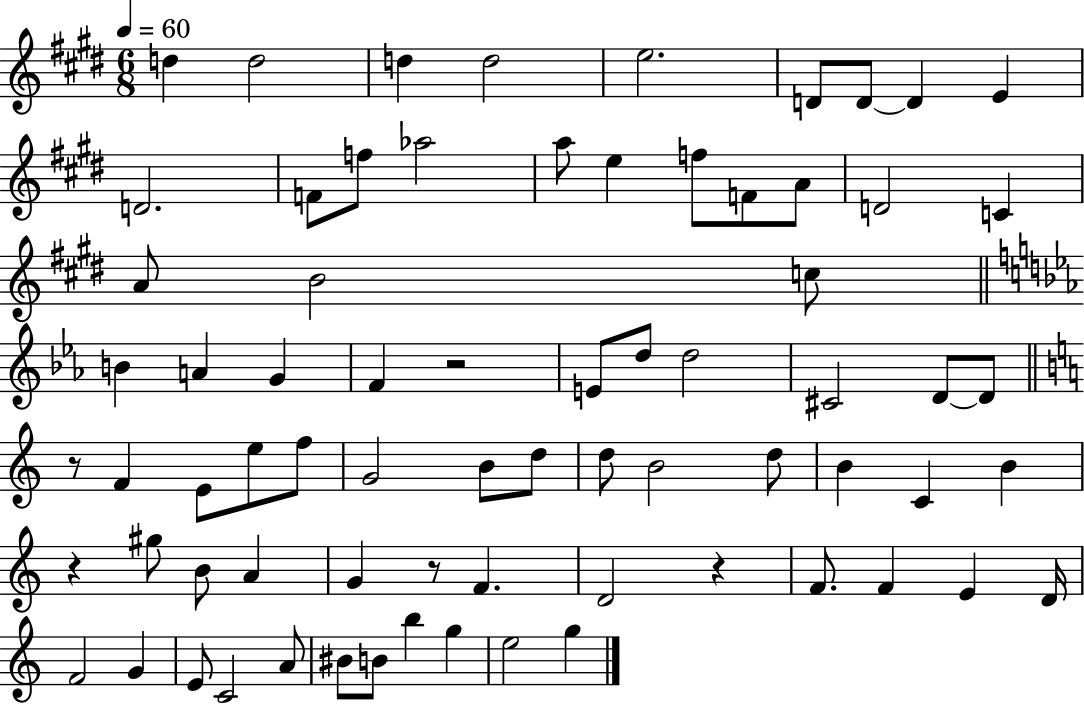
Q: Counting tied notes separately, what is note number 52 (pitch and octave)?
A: D4